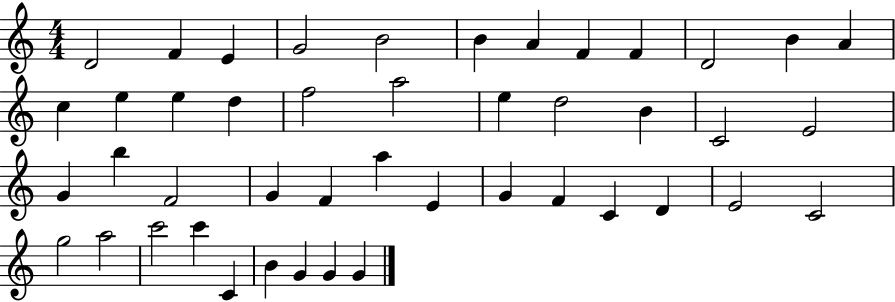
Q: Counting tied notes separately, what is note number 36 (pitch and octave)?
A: C4